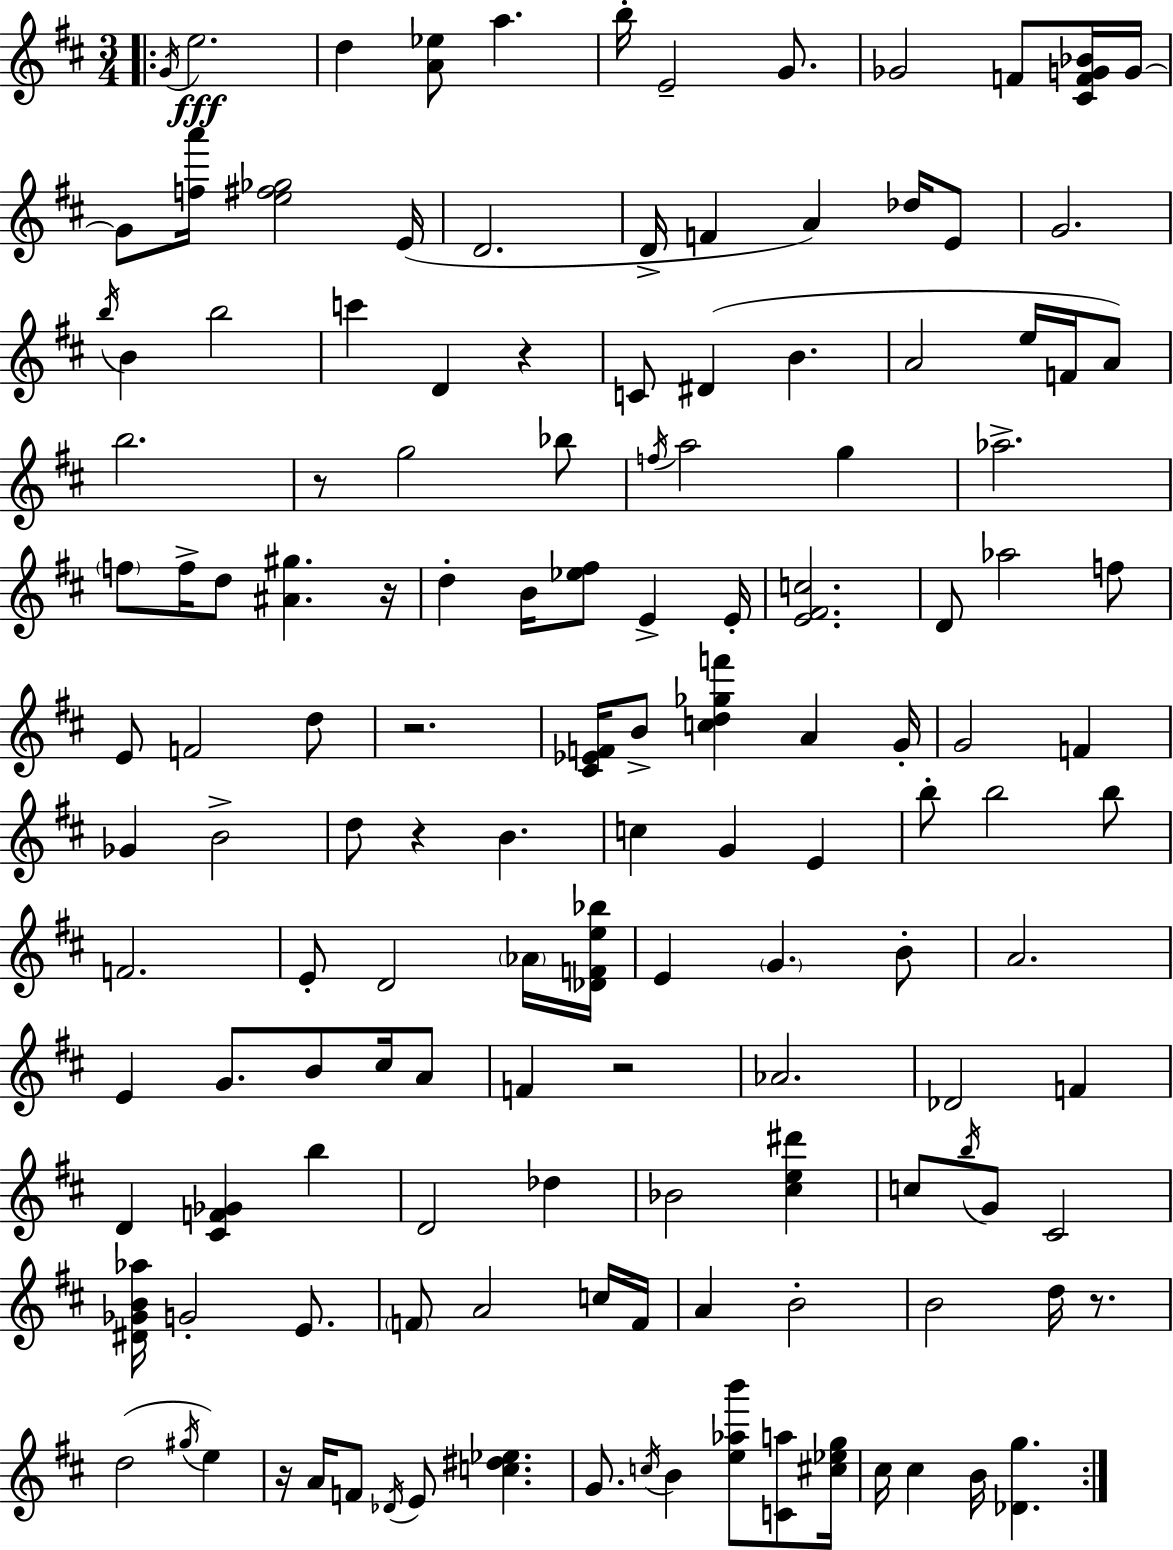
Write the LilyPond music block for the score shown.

{
  \clef treble
  \numericTimeSignature
  \time 3/4
  \key d \major
  \repeat volta 2 { \bar ".|:" \acciaccatura { g'16 }\fff e''2. | d''4 <a' ees''>8 a''4. | b''16-. e'2-- g'8. | ges'2 f'8 <cis' f' g' bes'>16 g'16~ | \break g'8 <f'' a'''>16 <e'' fis'' ges''>2 e'16( | d'2. | d'16-> f'4 a'4) des''16 e'8 | g'2. | \break \acciaccatura { b''16 } b'4 b''2 | c'''4 d'4 r4 | c'8 dis'4( b'4. | a'2 e''16 f'16 a'8) | \break b''2. | r8 g''2 bes''8 | \acciaccatura { f''16 } a''2 g''4 | aes''2.-> | \break \parenthesize f''8 f''16-> d''8 <ais' gis''>4. r16 | d''4-. b'16 <ees'' fis''>8 e'4-> e'16-. | <e' fis' c''>2. | d'8 aes''2 f''8 | \break e'8 f'2 d''8 | r2. | <cis' ees' f'>16 b'8-> <c'' d'' ges'' f'''>4 a'4 g'16-. | g'2 f'4 | \break ges'4 b'2-> | d''8 r4 b'4. | c''4 g'4 e'4 | b''8-. b''2 b''8 | \break f'2. | e'8-. d'2 \parenthesize aes'16 <des' f' e'' bes''>16 | e'4 \parenthesize g'4. b'8-. | a'2. | \break e'4 g'8. b'8 cis''16 a'8 | f'4 r2 | aes'2. | des'2 f'4 | \break d'4 <cis' f' ges'>4 b''4 | d'2 des''4 | bes'2 <cis'' e'' dis'''>4 | c''8 \acciaccatura { b''16 } g'8 cis'2 | \break <dis' ges' b' aes''>16 g'2-. e'8. | \parenthesize f'8 a'2 c''16 f'16 | a'4 b'2-. | b'2 d''16 r8. | \break d''2( \acciaccatura { gis''16 } e''4) | r16 a'16 f'8 \acciaccatura { des'16 } e'8 <c'' dis'' ees''>4. | g'8. \acciaccatura { c''16 } b'4 <e'' aes'' b'''>8 <c' a''>8 <cis'' ees'' g''>16 | cis''16 cis''4 b'16 <des' g''>4. | \break }
}